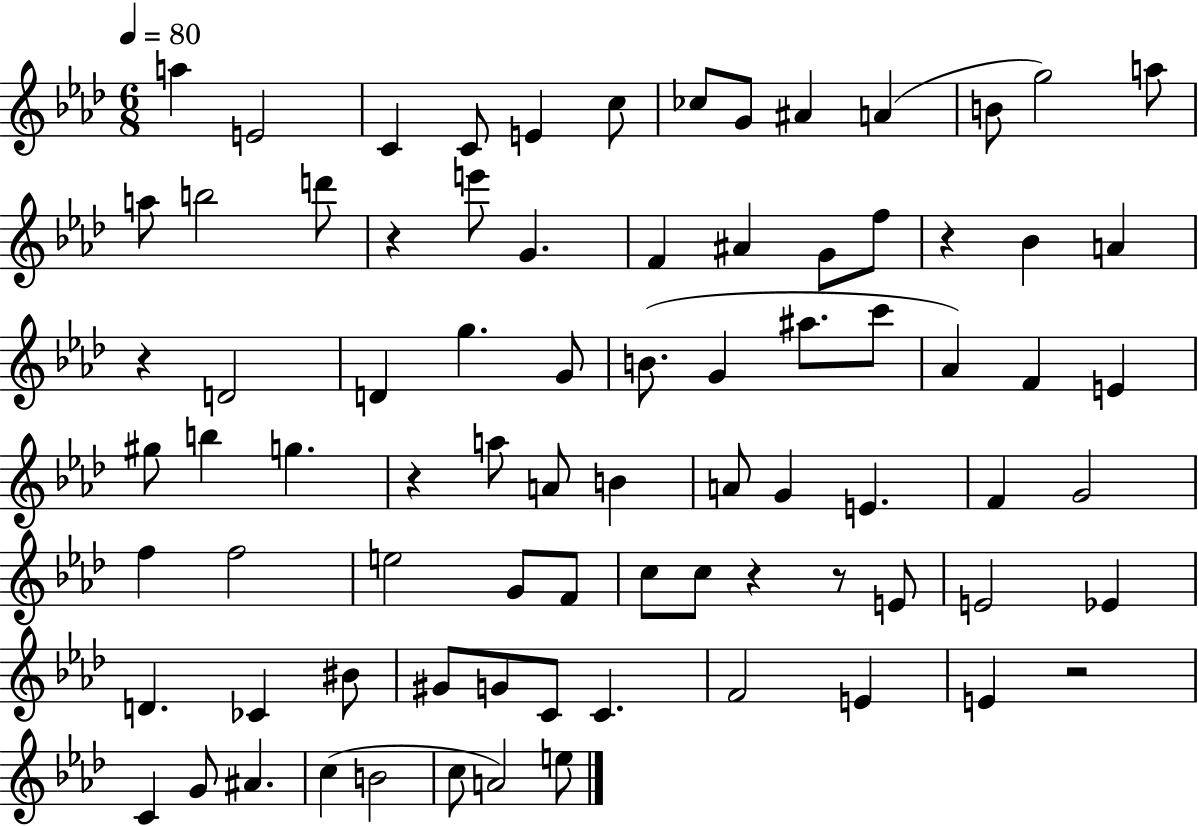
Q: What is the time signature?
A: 6/8